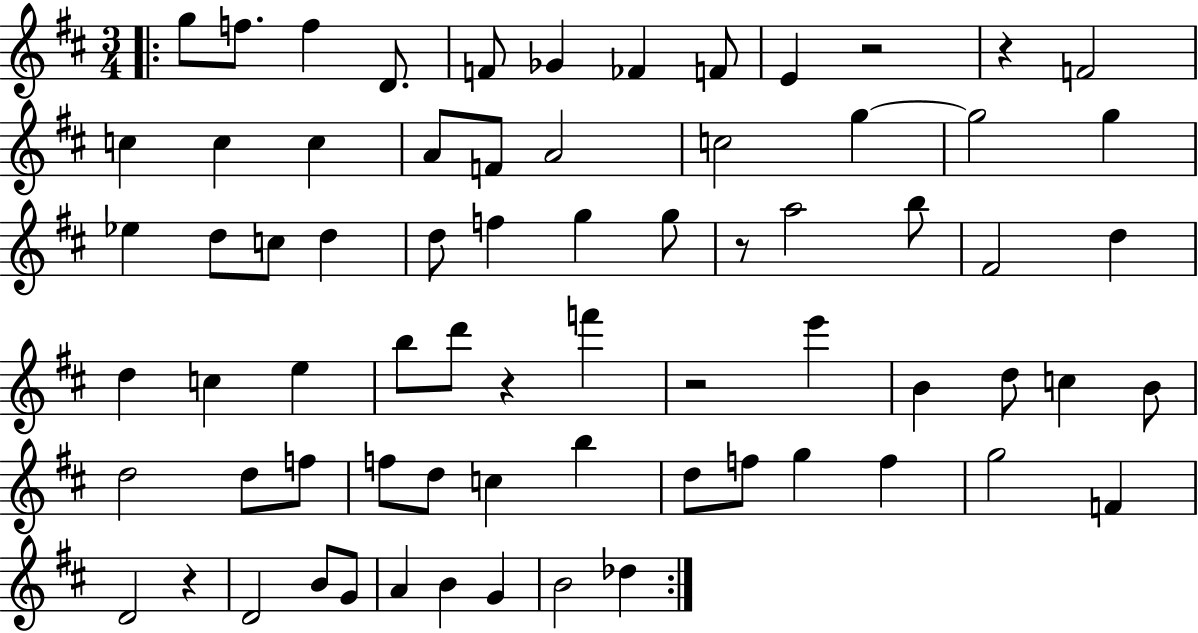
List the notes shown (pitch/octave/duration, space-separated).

G5/e F5/e. F5/q D4/e. F4/e Gb4/q Fb4/q F4/e E4/q R/h R/q F4/h C5/q C5/q C5/q A4/e F4/e A4/h C5/h G5/q G5/h G5/q Eb5/q D5/e C5/e D5/q D5/e F5/q G5/q G5/e R/e A5/h B5/e F#4/h D5/q D5/q C5/q E5/q B5/e D6/e R/q F6/q R/h E6/q B4/q D5/e C5/q B4/e D5/h D5/e F5/e F5/e D5/e C5/q B5/q D5/e F5/e G5/q F5/q G5/h F4/q D4/h R/q D4/h B4/e G4/e A4/q B4/q G4/q B4/h Db5/q